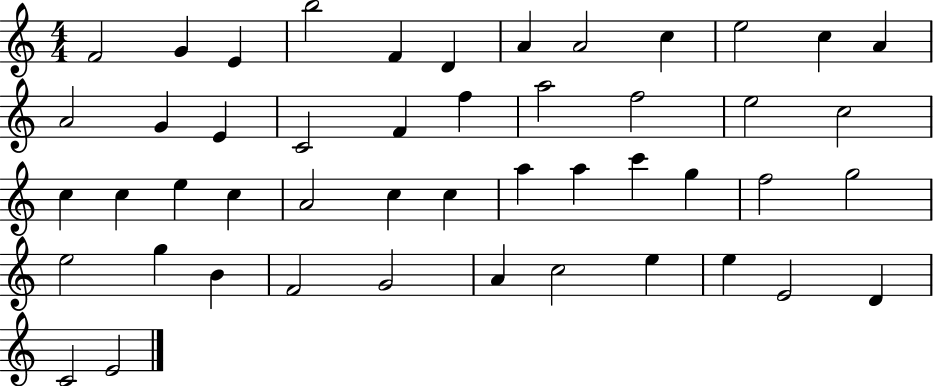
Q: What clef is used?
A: treble